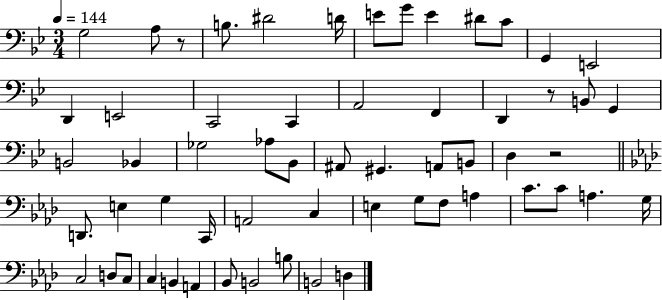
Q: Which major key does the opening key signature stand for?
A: Bb major